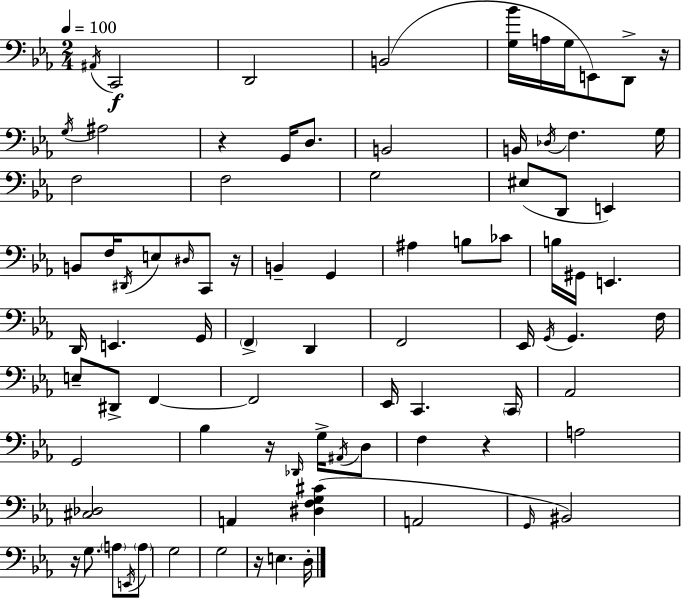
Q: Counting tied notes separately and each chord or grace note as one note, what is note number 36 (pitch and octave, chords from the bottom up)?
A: B3